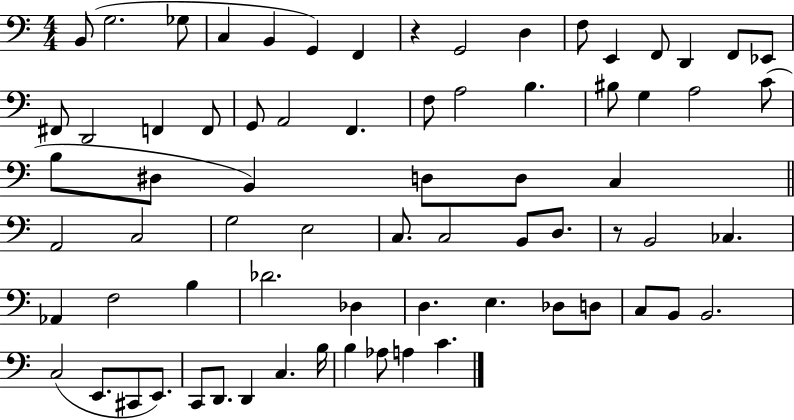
B2/e G3/h. Gb3/e C3/q B2/q G2/q F2/q R/q G2/h D3/q F3/e E2/q F2/e D2/q F2/e Eb2/e F#2/e D2/h F2/q F2/e G2/e A2/h F2/q. F3/e A3/h B3/q. B#3/e G3/q A3/h C4/e B3/e D#3/e B2/q D3/e D3/e C3/q A2/h C3/h G3/h E3/h C3/e. C3/h B2/e D3/e. R/e B2/h Cb3/q. Ab2/q F3/h B3/q Db4/h. Db3/q D3/q. E3/q. Db3/e D3/e C3/e B2/e B2/h. C3/h E2/e. C#2/e E2/e. C2/e D2/e. D2/q C3/q. B3/s B3/q Ab3/e A3/q C4/q.